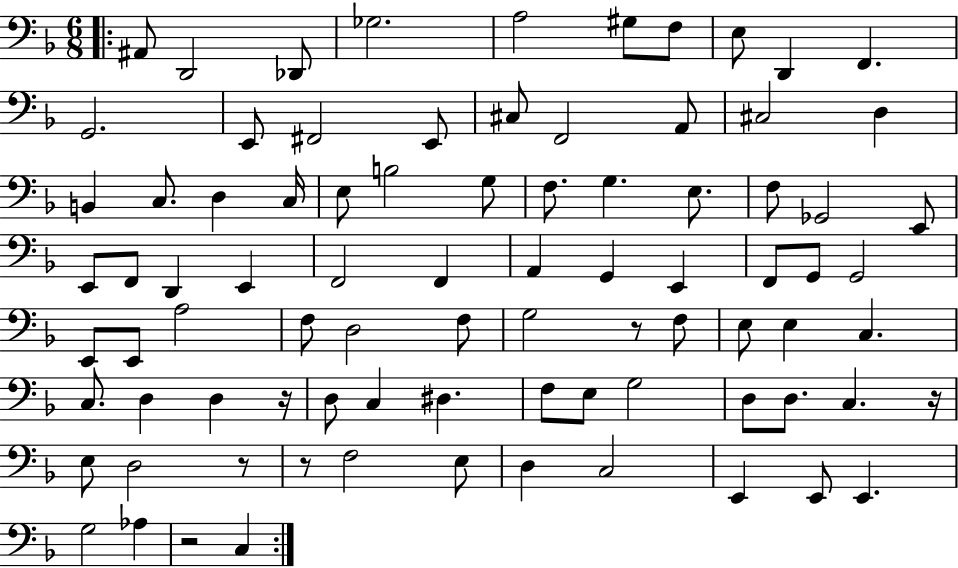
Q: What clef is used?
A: bass